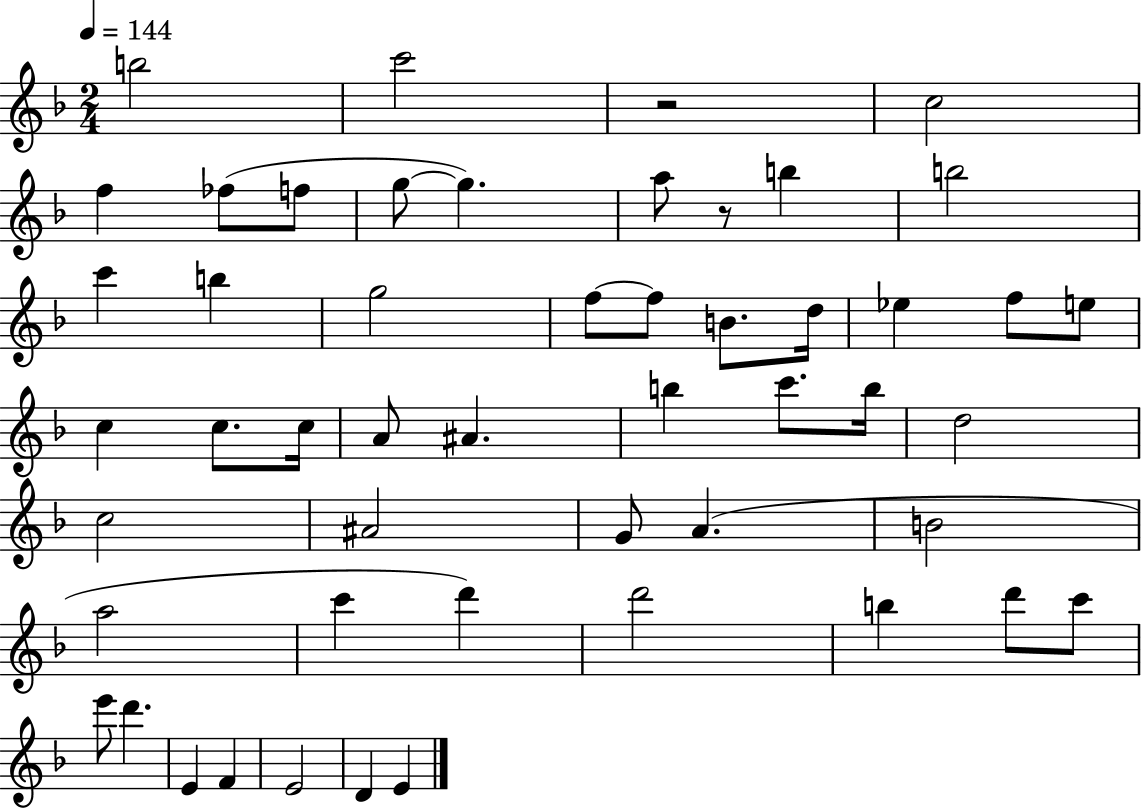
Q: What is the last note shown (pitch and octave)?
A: E4